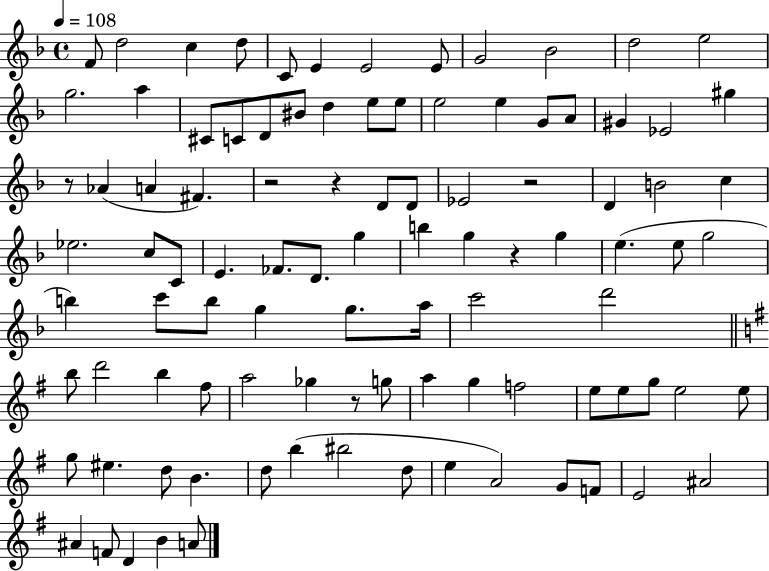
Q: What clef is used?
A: treble